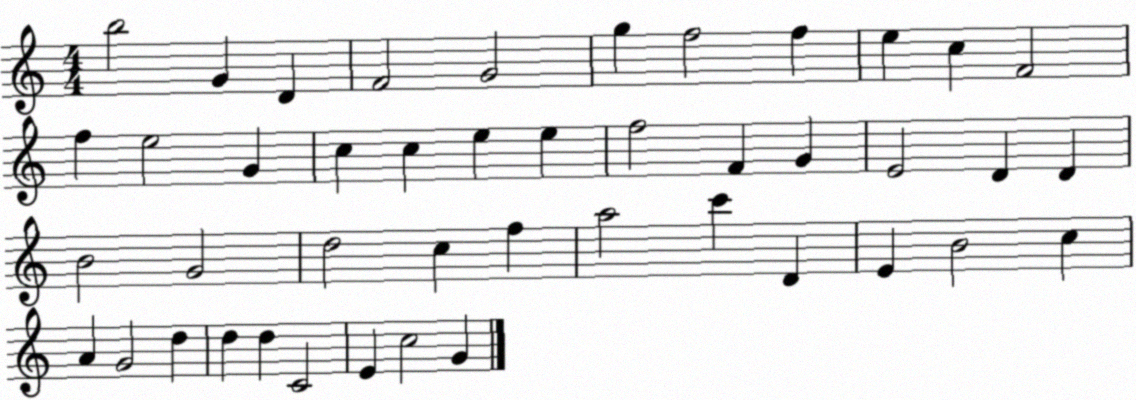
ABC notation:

X:1
T:
M:4/4
L:1/8
K:C
b4 G2 D2 | F4 G4 | g2 f4 f2 | e2 c2 F4 |
f2 e4 G2 | c2 c2 e2 e2 | f4 F2 G2 | E4 D2 D2 |
B4 G4 | d4 c2 f2 | a4 c'2 D2 | E2 B4 c2 |
A2 G4 d2 | d2 d2 C4 | E2 c4 G2 |]